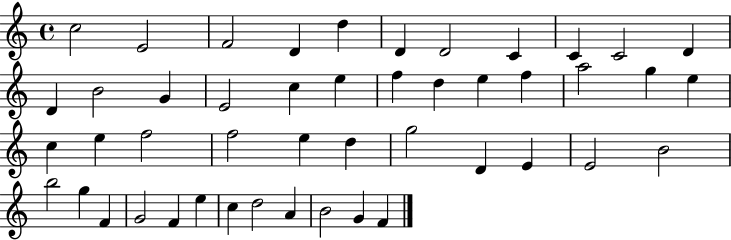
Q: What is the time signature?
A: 4/4